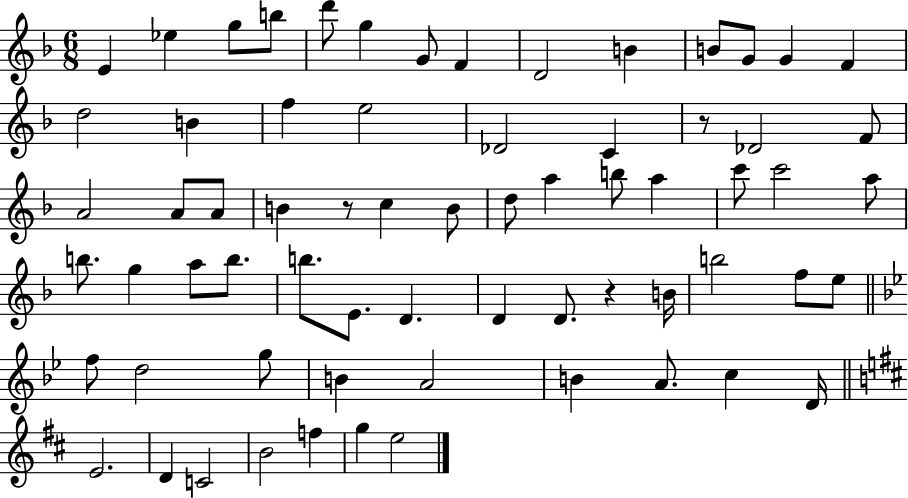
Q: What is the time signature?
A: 6/8